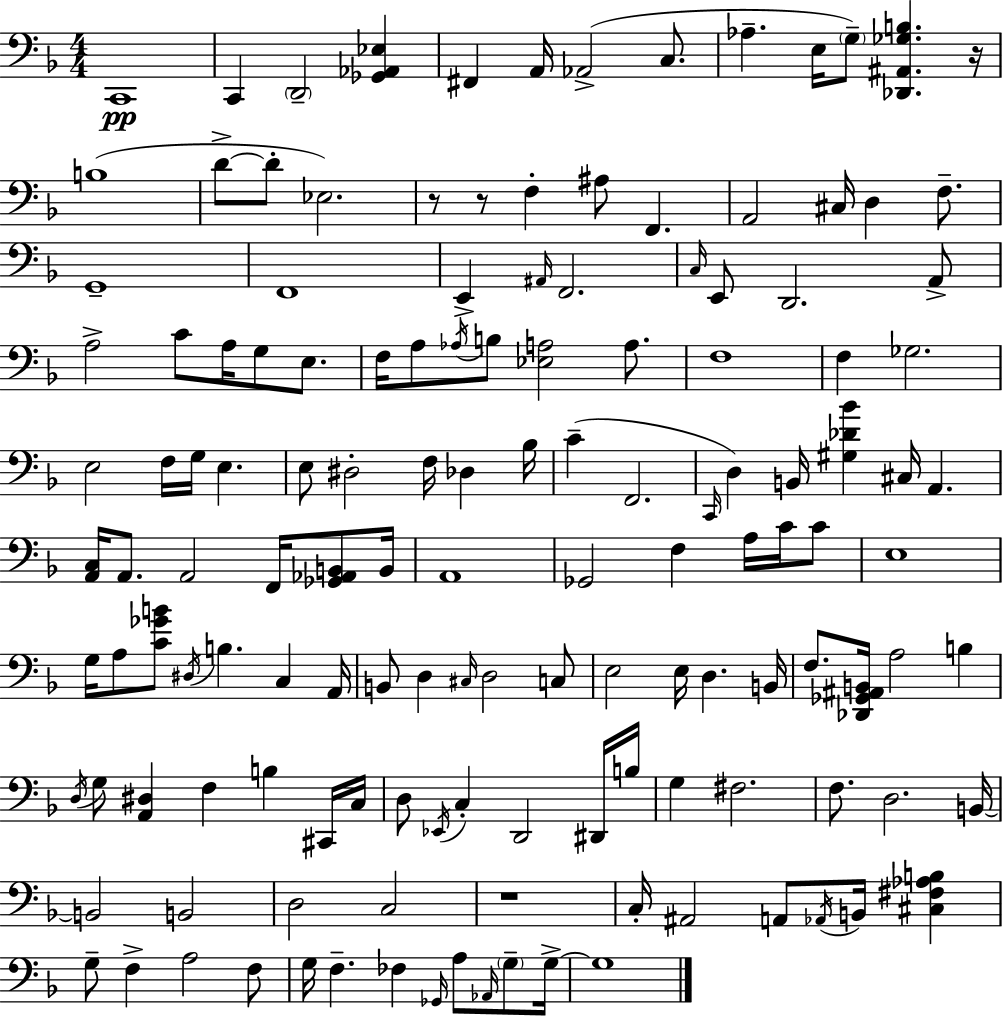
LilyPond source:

{
  \clef bass
  \numericTimeSignature
  \time 4/4
  \key f \major
  c,1\pp | c,4 \parenthesize d,2-- <ges, aes, ees>4 | fis,4 a,16 aes,2->( c8. | aes4.-- e16 \parenthesize g8--) <des, ais, ges b>4. r16 | \break b1( | d'8->~ d'8-. ees2.) | r8 r8 f4-. ais8 f,4. | a,2 cis16 d4 f8.-- | \break g,1-- | f,1 | e,4-> \grace { ais,16 } f,2. | \grace { c16 } e,8 d,2. a,8-> | \break a2-> c'8 a16 g8 e8. | f16 a8 \acciaccatura { aes16 } b8 <ees a>2 a8. | f1 | f4 ges2. | \break e2 f16 g16 e4. | e8 dis2-. f16 des4 bes16 | c'4--( f,2. | \grace { c,16 } d4) b,16 <gis des' bes'>4 cis16 a,4. | \break <a, c>16 a,8. a,2 f,16 <ges, aes, b,>8 b,16 | a,1 | ges,2 f4 a16 c'16 c'8 | e1 | \break g16 a8 <c' ges' b'>8 \acciaccatura { dis16 } b4. c4 a,16 | b,8 d4 \grace { cis16 } d2 c8 | e2 e16 d4. b,16 | f8. <des, ges, ais, b,>16 a2 b4 | \break \acciaccatura { d16 } g8 <a, dis>4 f4 b4 cis,16 c16 | d8 \acciaccatura { ees,16 } c4-. d,2 dis,16 b16 | g4 fis2. | f8. d2. b,16~ | \break b,2 b,2 | d2 c2 | r1 | c16-. ais,2 a,8 \acciaccatura { aes,16 } b,16 <cis fis aes b>4 | \break g8-- f4-> a2 f8 | g16 f4.-- fes4 \grace { ges,16 } a8 \grace { aes,16 } \parenthesize g8-- g16->~ | g1 | \bar "|."
}